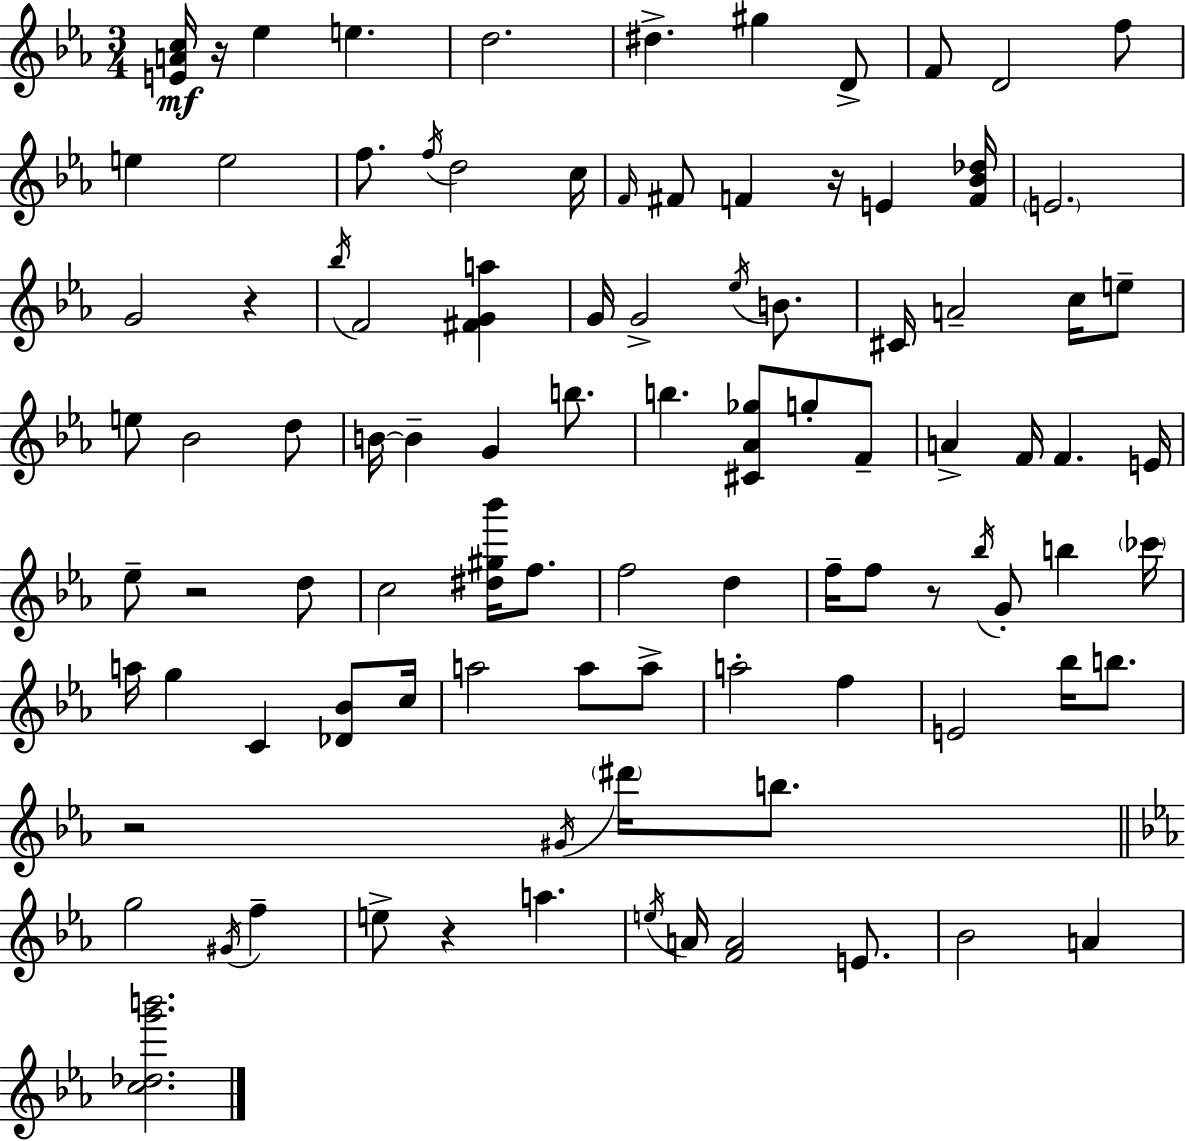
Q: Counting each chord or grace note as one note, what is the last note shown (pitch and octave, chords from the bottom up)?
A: [C5,Db5,G6,B6]